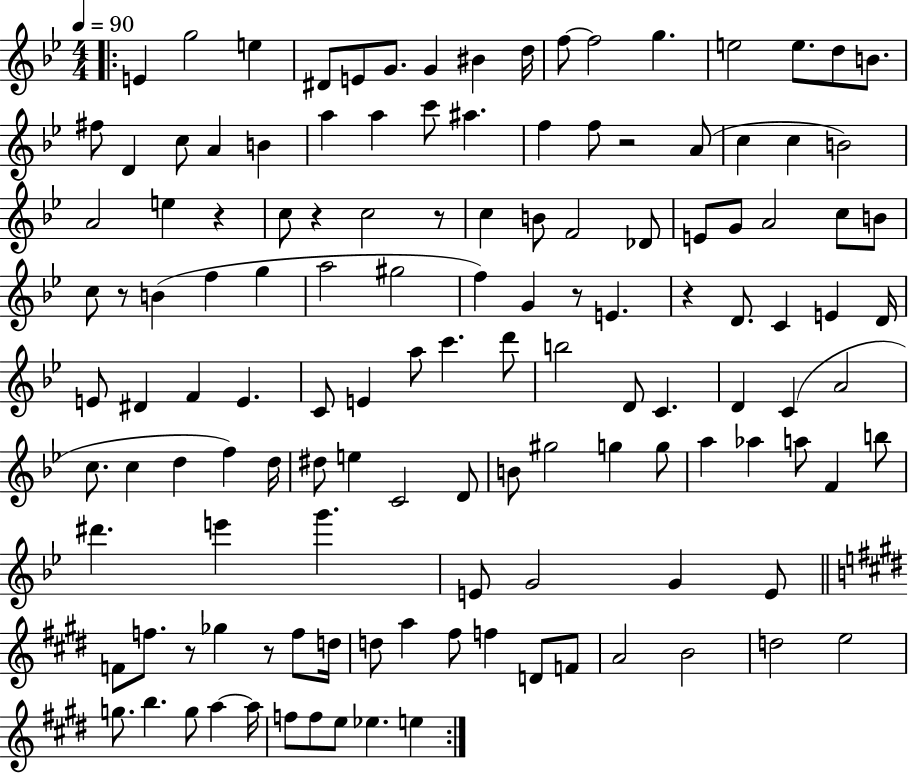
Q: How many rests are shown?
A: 9